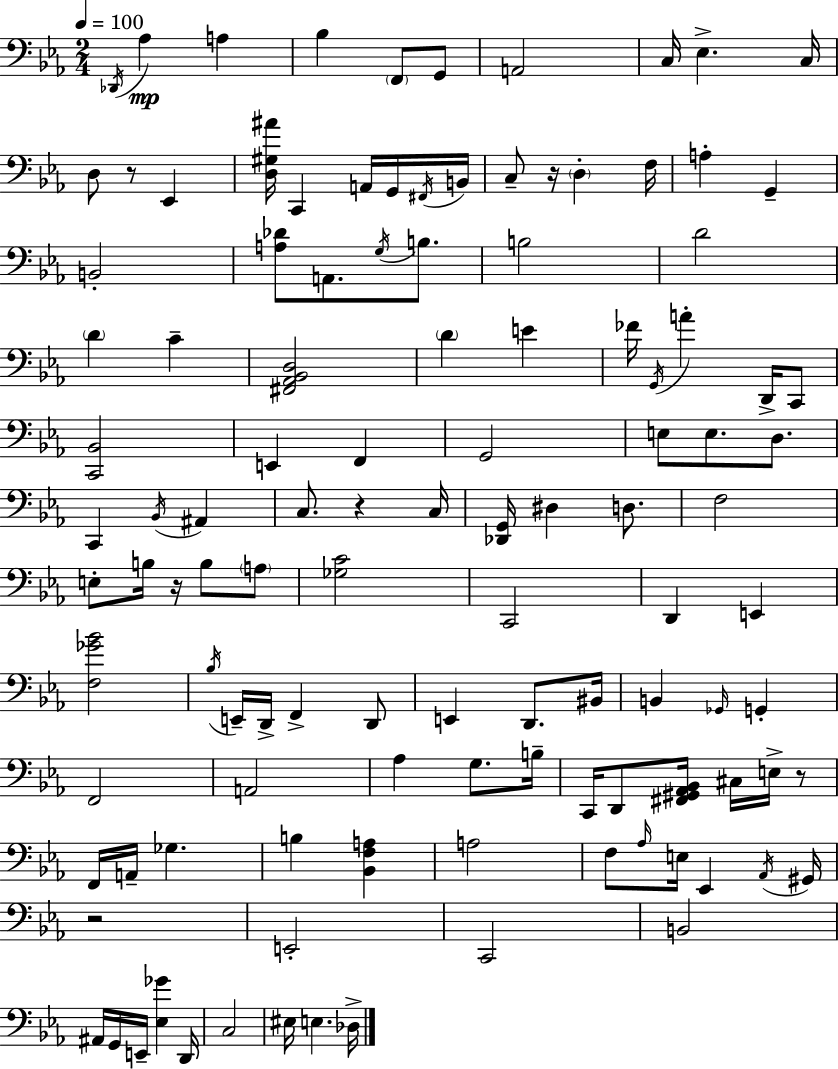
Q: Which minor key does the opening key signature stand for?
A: C minor